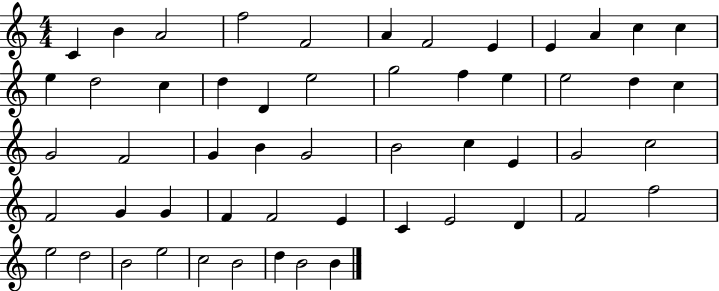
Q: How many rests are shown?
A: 0